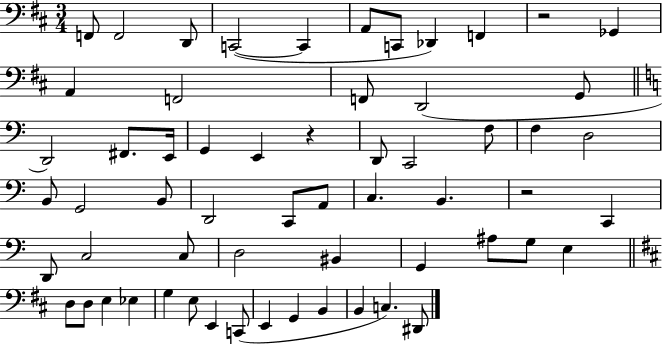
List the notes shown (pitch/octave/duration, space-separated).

F2/e F2/h D2/e C2/h C2/q A2/e C2/e Db2/q F2/q R/h Gb2/q A2/q F2/h F2/e D2/h G2/e D2/h F#2/e. E2/s G2/q E2/q R/q D2/e C2/h F3/e F3/q D3/h B2/e G2/h B2/e D2/h C2/e A2/e C3/q. B2/q. R/h C2/q D2/e C3/h C3/e D3/h B#2/q G2/q A#3/e G3/e E3/q D3/e D3/e E3/q Eb3/q G3/q E3/e E2/q C2/e E2/q G2/q B2/q B2/q C3/q. D#2/e